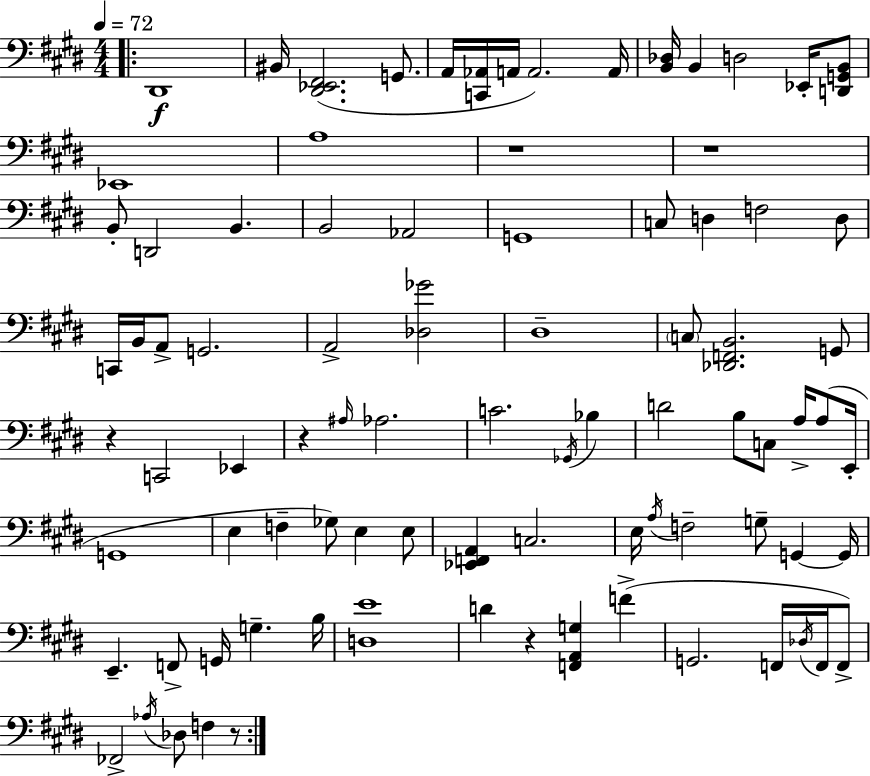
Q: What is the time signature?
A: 4/4